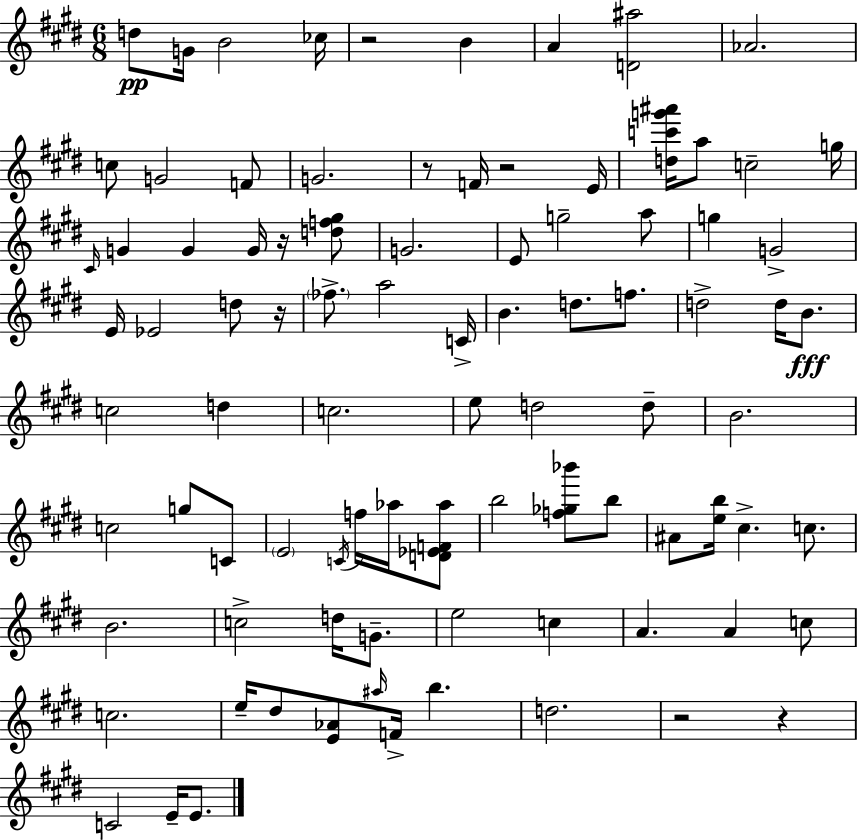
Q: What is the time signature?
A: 6/8